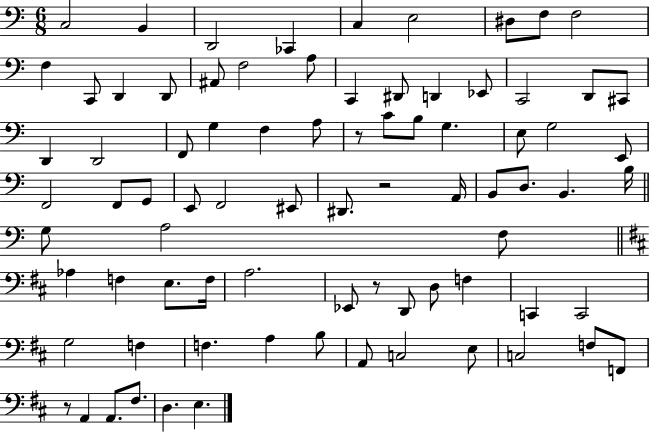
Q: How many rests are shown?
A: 4